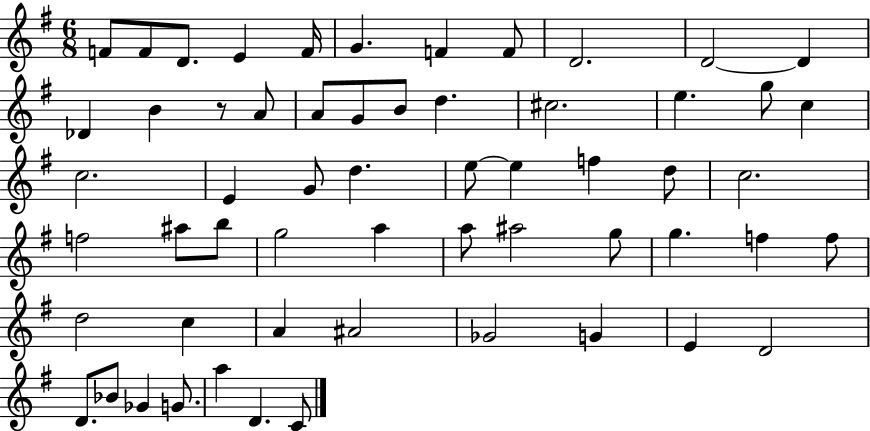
{
  \clef treble
  \numericTimeSignature
  \time 6/8
  \key g \major
  f'8 f'8 d'8. e'4 f'16 | g'4. f'4 f'8 | d'2. | d'2~ d'4 | \break des'4 b'4 r8 a'8 | a'8 g'8 b'8 d''4. | cis''2. | e''4. g''8 c''4 | \break c''2. | e'4 g'8 d''4. | e''8~ e''4 f''4 d''8 | c''2. | \break f''2 ais''8 b''8 | g''2 a''4 | a''8 ais''2 g''8 | g''4. f''4 f''8 | \break d''2 c''4 | a'4 ais'2 | ges'2 g'4 | e'4 d'2 | \break d'8. bes'8 ges'4 g'8. | a''4 d'4. c'8 | \bar "|."
}